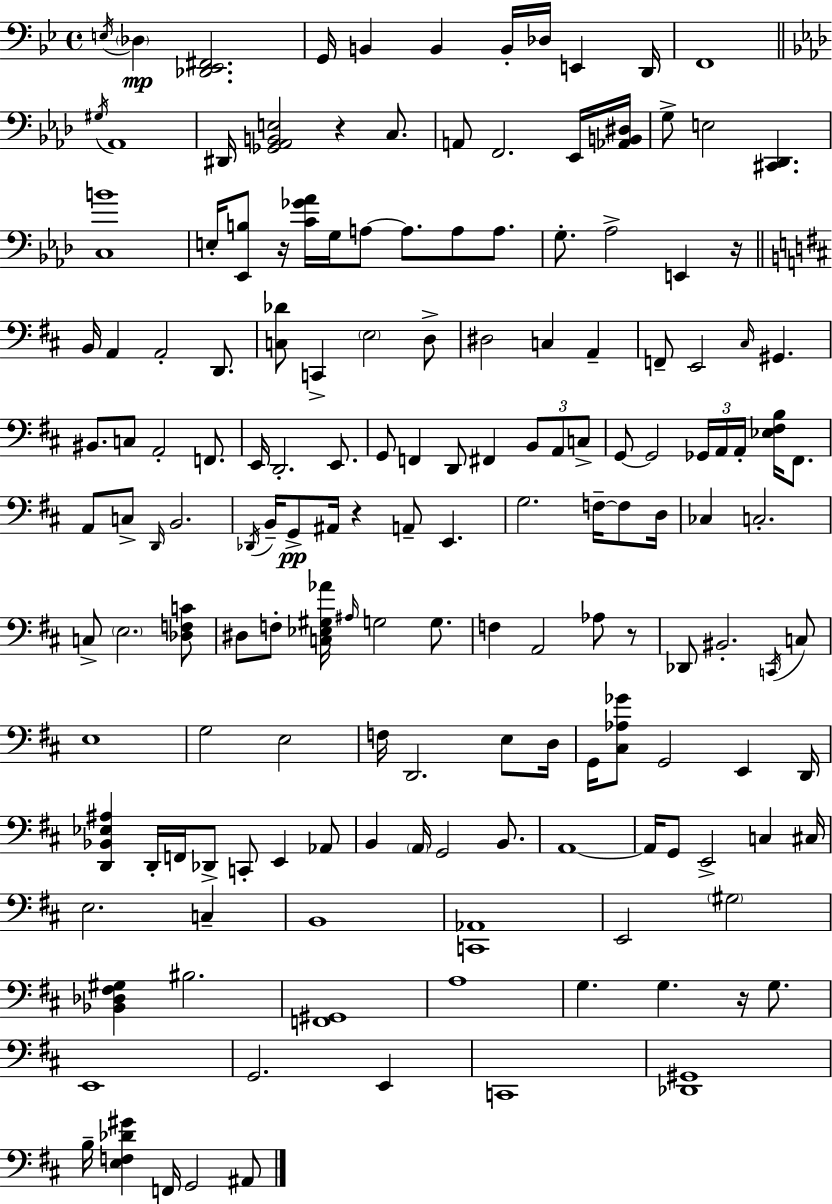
{
  \clef bass
  \time 4/4
  \defaultTimeSignature
  \key bes \major
  \acciaccatura { e16 }\mp \parenthesize des4 <des, ees, fis,>2. | g,16 b,4 b,4 b,16-. des16 e,4 d,16 | f,1 | \bar "||" \break \key aes \major \acciaccatura { gis16 } aes,1 | dis,16 <ges, aes, b, e>2 r4 c8. | a,8 f,2. ees,16 <aes, b, dis>16 | g8-> e2 <cis, des,>4. | \break <c b'>1 | e16-. <ees, b>8 r16 <c' ges' aes'>16 g16 a8~ a8. a8 a8. | g8.-. aes2-> e,4 r16 | \bar "||" \break \key b \minor b,16 a,4 a,2-. d,8. | <c des'>8 c,4-> \parenthesize e2 d8-> | dis2 c4 a,4-- | f,8-- e,2 \grace { cis16 } gis,4. | \break bis,8. c8 a,2-. f,8. | e,16 d,2.-. e,8. | g,8 f,4 d,8 fis,4 \tuplet 3/2 { b,8 a,8 c8-> } | g,8~ g,2 \tuplet 3/2 { ges,16 a,16 a,16-. } <ees fis b>16 fis,8. | \break a,8 c8-> \grace { d,16 } b,2. | \acciaccatura { des,16 } b,16-- g,8->\pp ais,16 r4 a,8-- e,4. | g2. f16--~ f8 d16 | ces4 c2.-. | \break c8-> \parenthesize e2. <des f c'>8 | dis8 f8-. <c ees gis aes'>16 \grace { ais16 } g2 g8. | f4 a,2 aes8 r8 | des,8 bis,2.-. \acciaccatura { c,16 } c8 | \break e1 | g2 e2 | f16 d,2. e8 d16 | g,16 <cis aes ges'>8 g,2 e,4 d,16 | \break <d, bes, ees ais>4 d,16-. f,16 des,8-> c,8-. e,4 aes,8 | b,4 \parenthesize a,16 g,2 b,8. | a,1~ | a,16 g,8 e,2-> c4 cis16 | \break e2. c4-- | b,1 | <c, aes,>1 | e,2 \parenthesize gis2 | \break <bes, des fis gis>4 bis2. | <f, gis,>1 | a1 | g4. g4. r16 g8. | \break e,1 | g,2. e,4 | c,1 | <des, gis,>1 | \break b16-- <e f des' gis'>4 f,16 g,2 ais,8 | \bar "|."
}